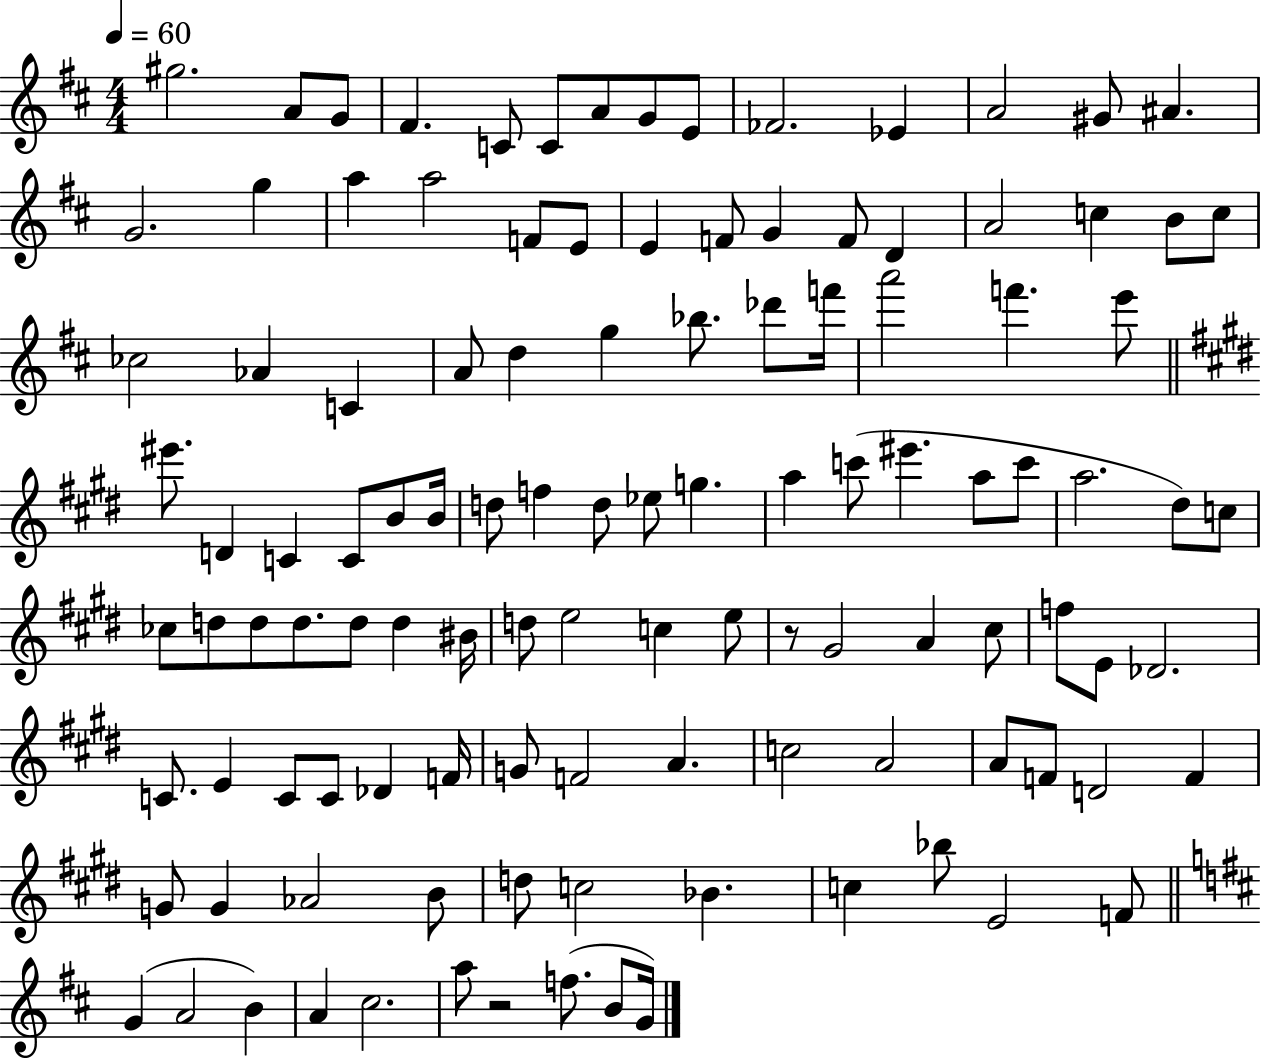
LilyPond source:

{
  \clef treble
  \numericTimeSignature
  \time 4/4
  \key d \major
  \tempo 4 = 60
  gis''2. a'8 g'8 | fis'4. c'8 c'8 a'8 g'8 e'8 | fes'2. ees'4 | a'2 gis'8 ais'4. | \break g'2. g''4 | a''4 a''2 f'8 e'8 | e'4 f'8 g'4 f'8 d'4 | a'2 c''4 b'8 c''8 | \break ces''2 aes'4 c'4 | a'8 d''4 g''4 bes''8. des'''8 f'''16 | a'''2 f'''4. e'''8 | \bar "||" \break \key e \major eis'''8. d'4 c'4 c'8 b'8 b'16 | d''8 f''4 d''8 ees''8 g''4. | a''4 c'''8( eis'''4. a''8 c'''8 | a''2. dis''8) c''8 | \break ces''8 d''8 d''8 d''8. d''8 d''4 bis'16 | d''8 e''2 c''4 e''8 | r8 gis'2 a'4 cis''8 | f''8 e'8 des'2. | \break c'8. e'4 c'8 c'8 des'4 f'16 | g'8 f'2 a'4. | c''2 a'2 | a'8 f'8 d'2 f'4 | \break g'8 g'4 aes'2 b'8 | d''8 c''2 bes'4. | c''4 bes''8 e'2 f'8 | \bar "||" \break \key d \major g'4( a'2 b'4) | a'4 cis''2. | a''8 r2 f''8.( b'8 g'16) | \bar "|."
}